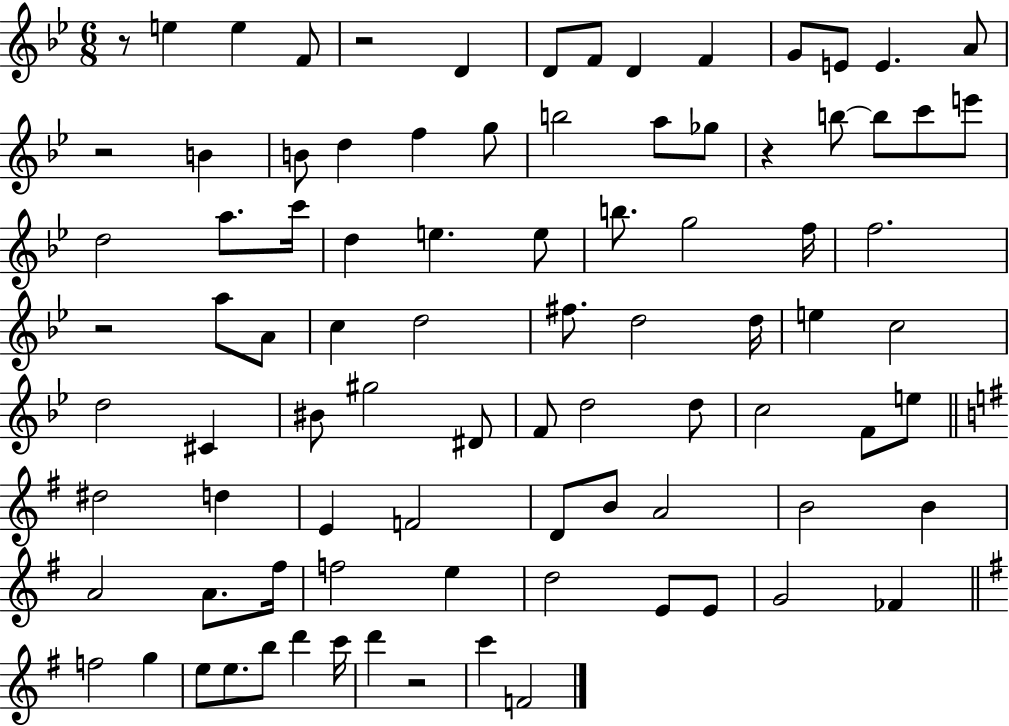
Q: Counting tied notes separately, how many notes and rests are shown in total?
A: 89